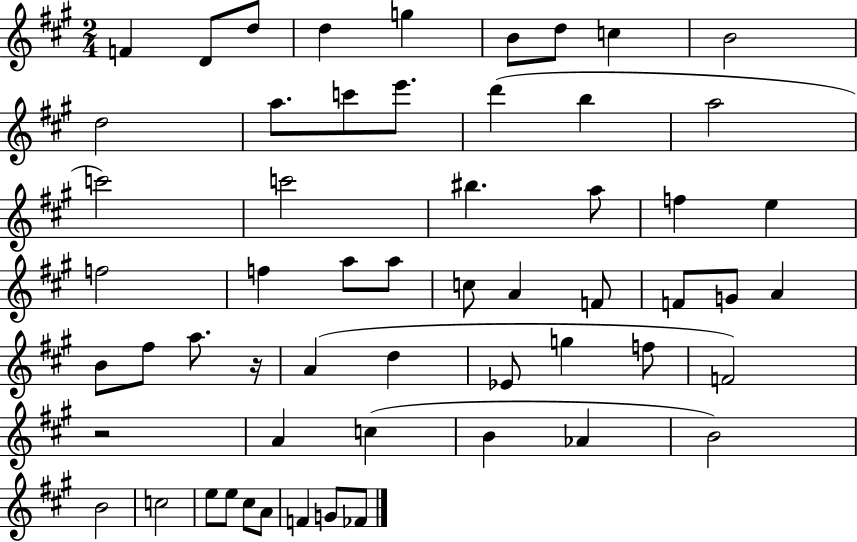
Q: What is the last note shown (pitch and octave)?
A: Fb4